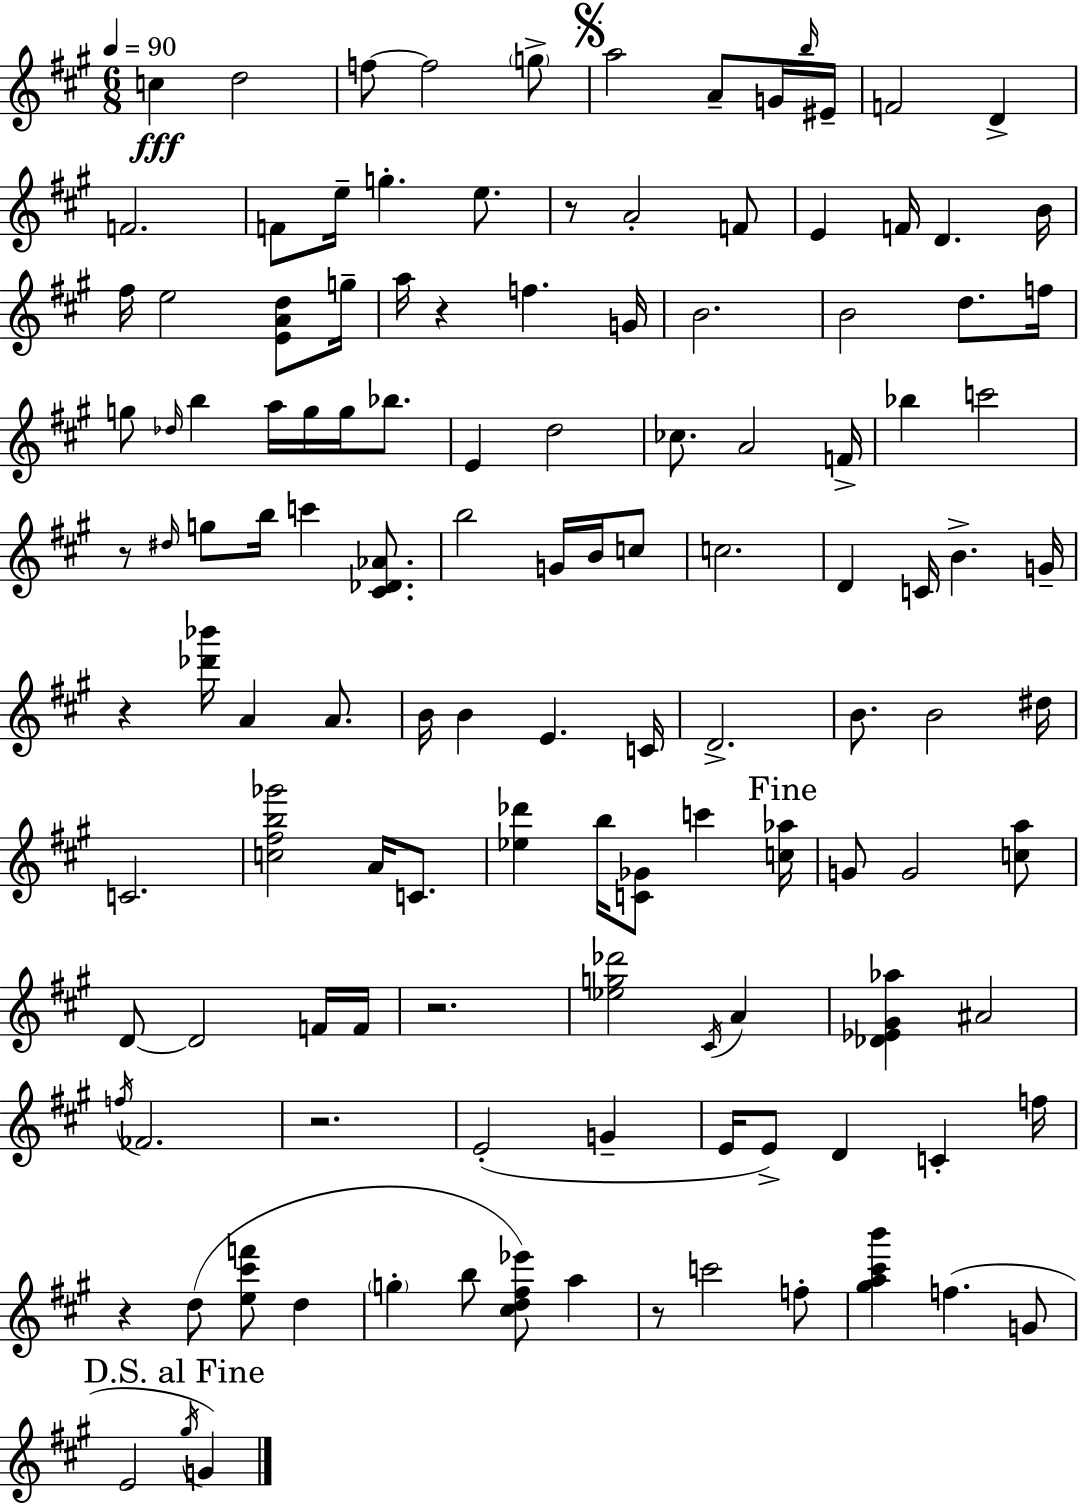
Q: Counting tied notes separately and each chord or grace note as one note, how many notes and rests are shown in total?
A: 126